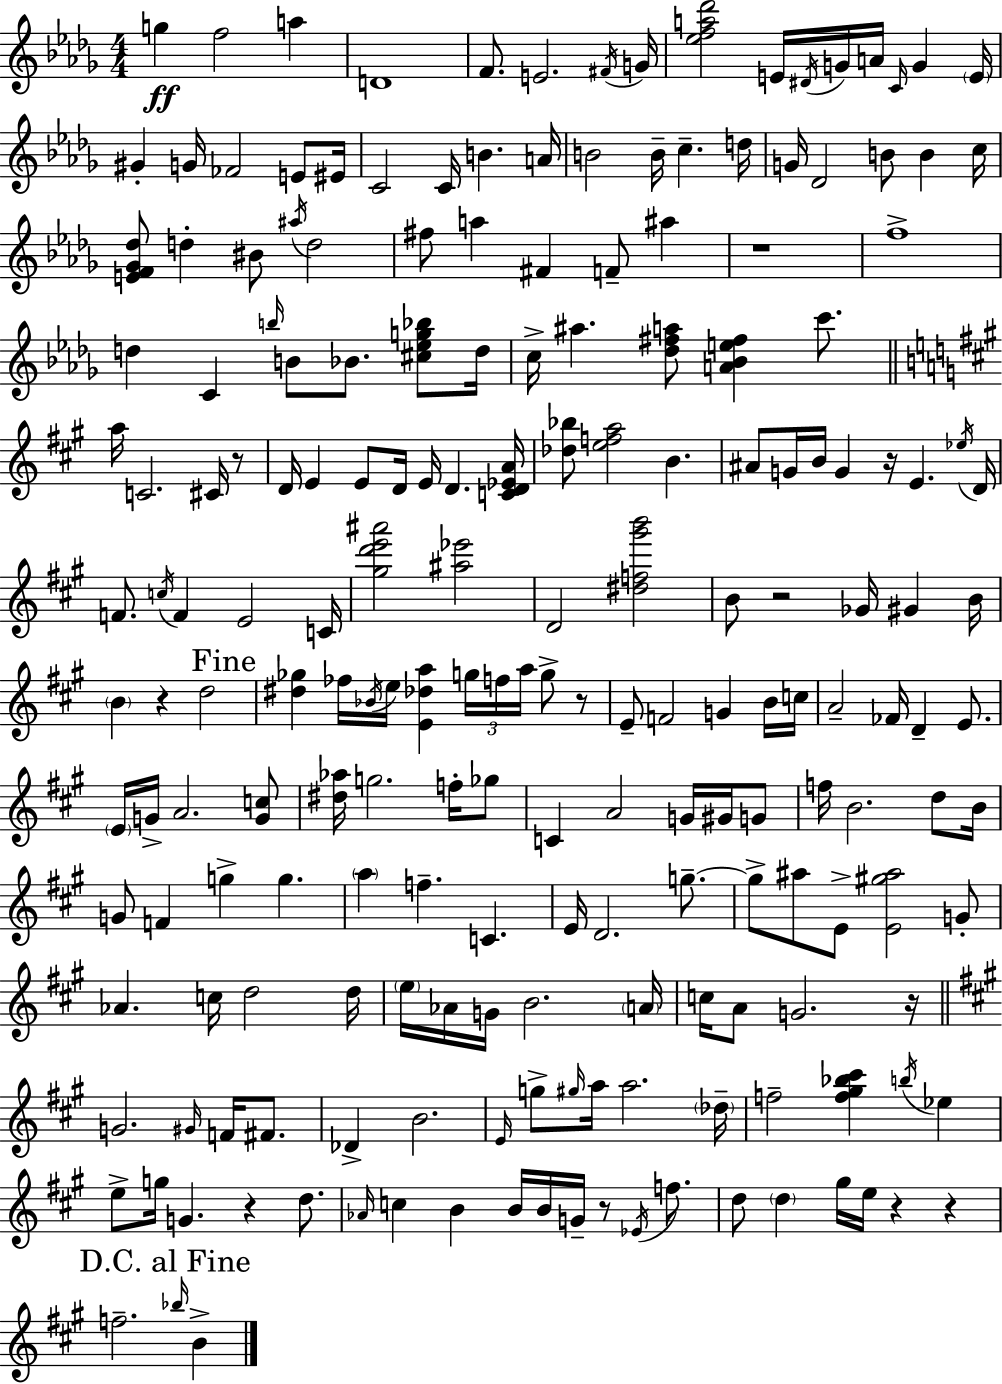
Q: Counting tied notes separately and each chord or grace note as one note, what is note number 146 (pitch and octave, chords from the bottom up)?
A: D5